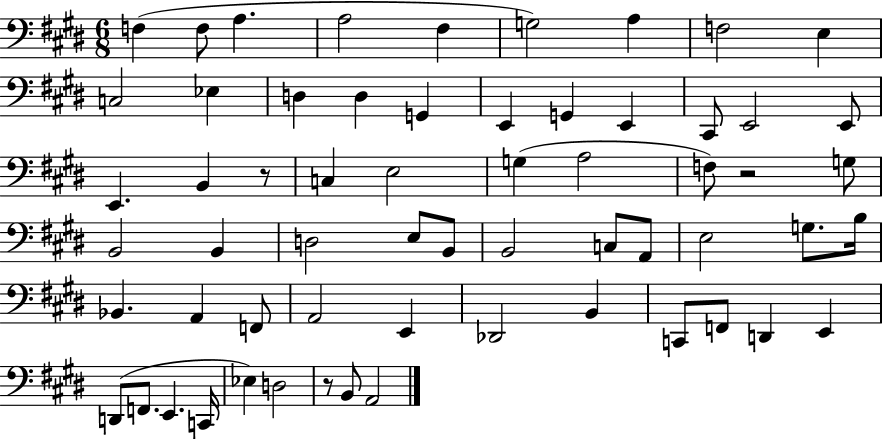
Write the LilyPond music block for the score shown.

{
  \clef bass
  \numericTimeSignature
  \time 6/8
  \key e \major
  f4( f8 a4. | a2 fis4 | g2) a4 | f2 e4 | \break c2 ees4 | d4 d4 g,4 | e,4 g,4 e,4 | cis,8 e,2 e,8 | \break e,4. b,4 r8 | c4 e2 | g4( a2 | f8) r2 g8 | \break b,2 b,4 | d2 e8 b,8 | b,2 c8 a,8 | e2 g8. b16 | \break bes,4. a,4 f,8 | a,2 e,4 | des,2 b,4 | c,8 f,8 d,4 e,4 | \break d,8( f,8. e,4. c,16 | ees4) d2 | r8 b,8 a,2 | \bar "|."
}